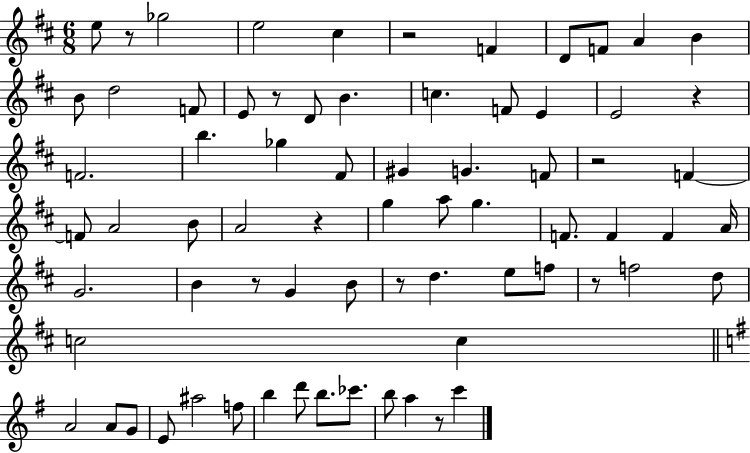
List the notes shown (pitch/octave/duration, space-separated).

E5/e R/e Gb5/h E5/h C#5/q R/h F4/q D4/e F4/e A4/q B4/q B4/e D5/h F4/e E4/e R/e D4/e B4/q. C5/q. F4/e E4/q E4/h R/q F4/h. B5/q. Gb5/q F#4/e G#4/q G4/q. F4/e R/h F4/q F4/e A4/h B4/e A4/h R/q G5/q A5/e G5/q. F4/e. F4/q F4/q A4/s G4/h. B4/q R/e G4/q B4/e R/e D5/q. E5/e F5/e R/e F5/h D5/e C5/h C5/q A4/h A4/e G4/e E4/e A#5/h F5/e B5/q D6/e B5/e. Cb6/e. B5/e A5/q R/e C6/q